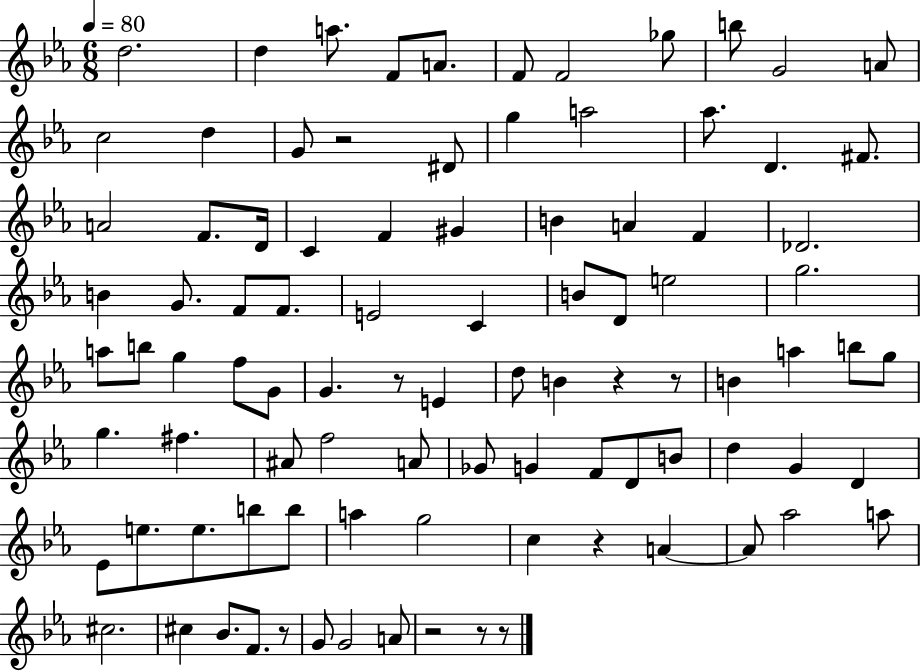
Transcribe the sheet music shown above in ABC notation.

X:1
T:
M:6/8
L:1/8
Q:1/4=80
K:Eb
d6 | d2 =a3/2 F =A3/2 | F F4 _g | =b G4 =A |
c4 d2 | G z4 ^D | g2 =a4 | a3/2 D3 ^F3/2 |
=A4 F3/2 D/2 | C2 F2 ^G2 | =B2 =A2 F2 | _D6 |
=B2 G3/2 F F3/2 | =E4 C2 | =B D =e4 | g6 |
=a =b g2 f G | G3 z =E2 | d =B2 z2 z | =B2 =a2 =b g |
g3 ^f3 | ^A f4 =A | _G =G2 F D =B | d2 G2 D2 |
E =e3/2 =e3/2 =b =b | =a2 g4 | c2 z2 =A2- | =A _a4 =a |
^c6 | ^c2 B3/2 F3/2 z | G G4 =A | z4 z z |]